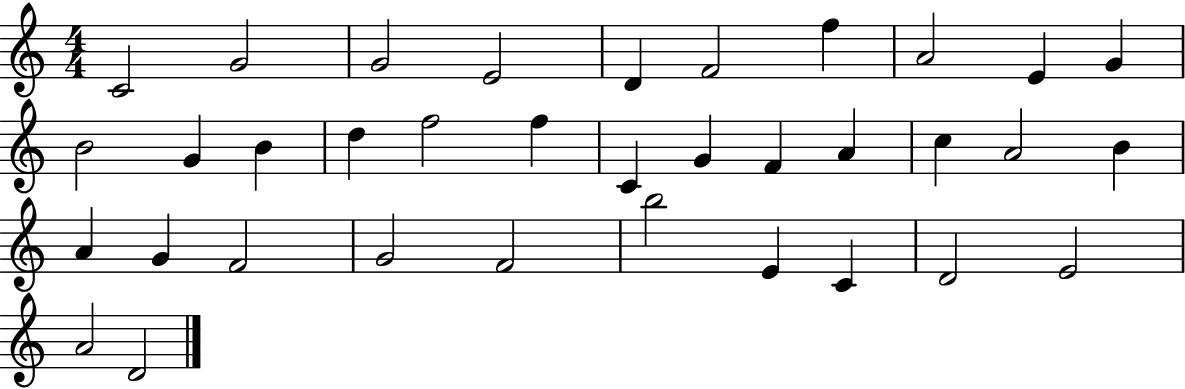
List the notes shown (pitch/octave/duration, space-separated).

C4/h G4/h G4/h E4/h D4/q F4/h F5/q A4/h E4/q G4/q B4/h G4/q B4/q D5/q F5/h F5/q C4/q G4/q F4/q A4/q C5/q A4/h B4/q A4/q G4/q F4/h G4/h F4/h B5/h E4/q C4/q D4/h E4/h A4/h D4/h